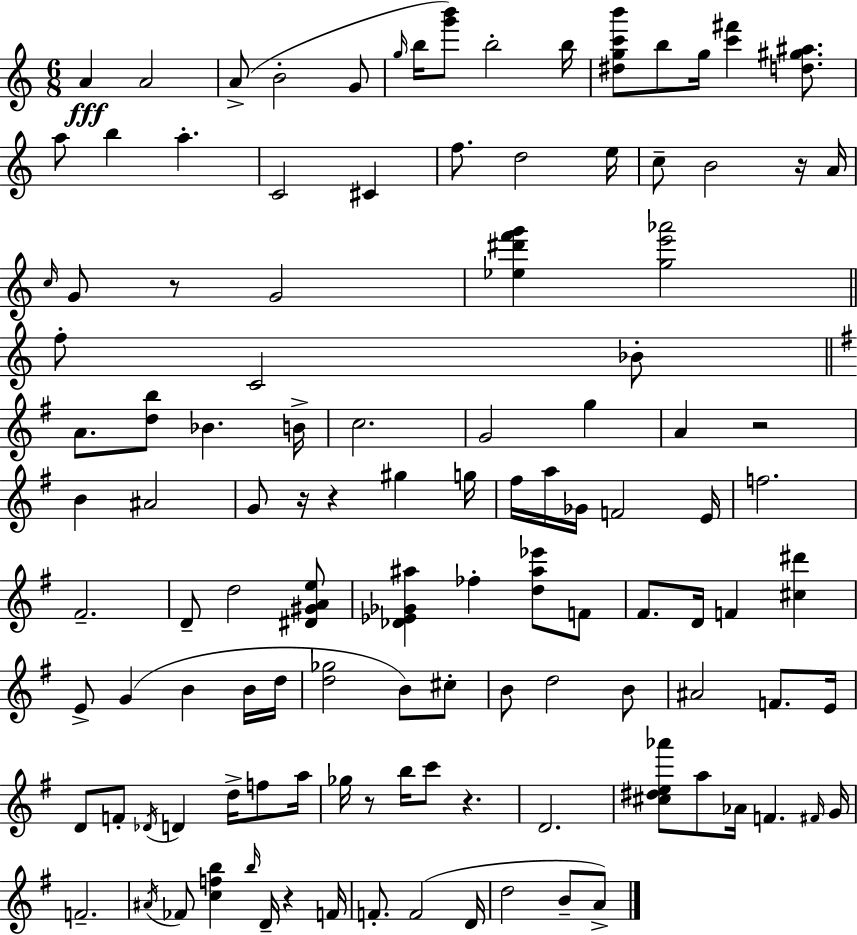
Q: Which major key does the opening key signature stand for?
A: C major